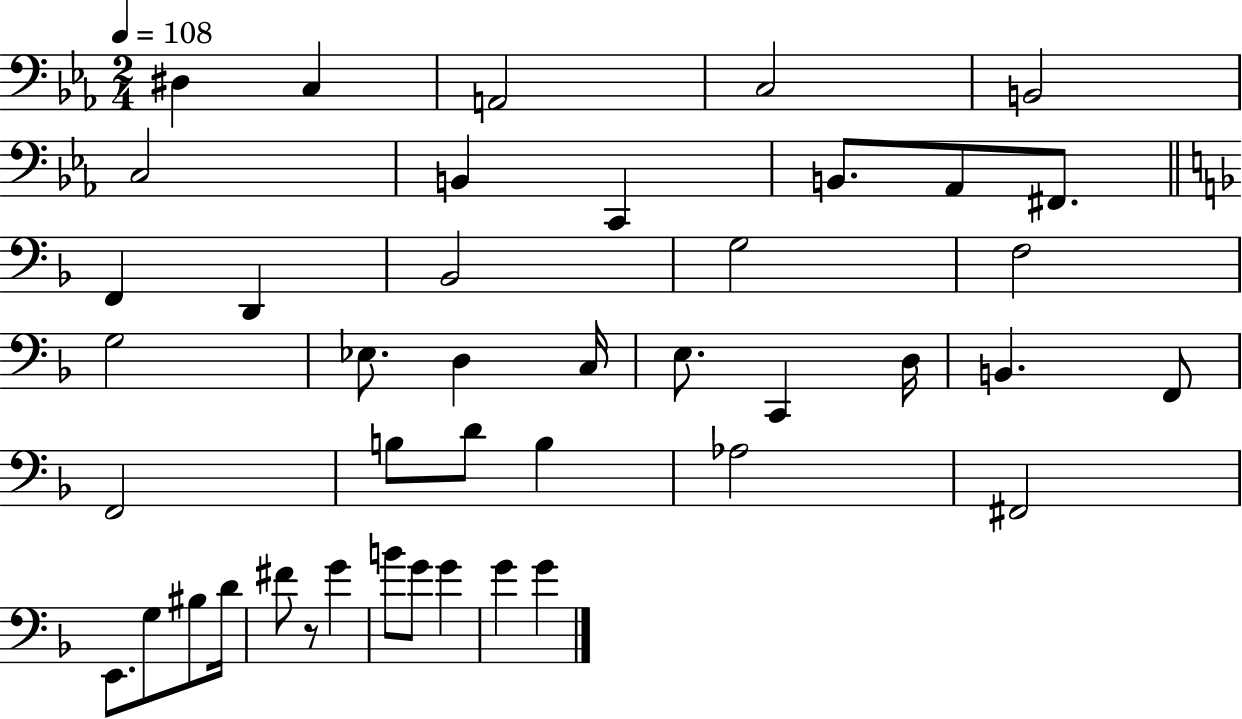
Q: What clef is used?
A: bass